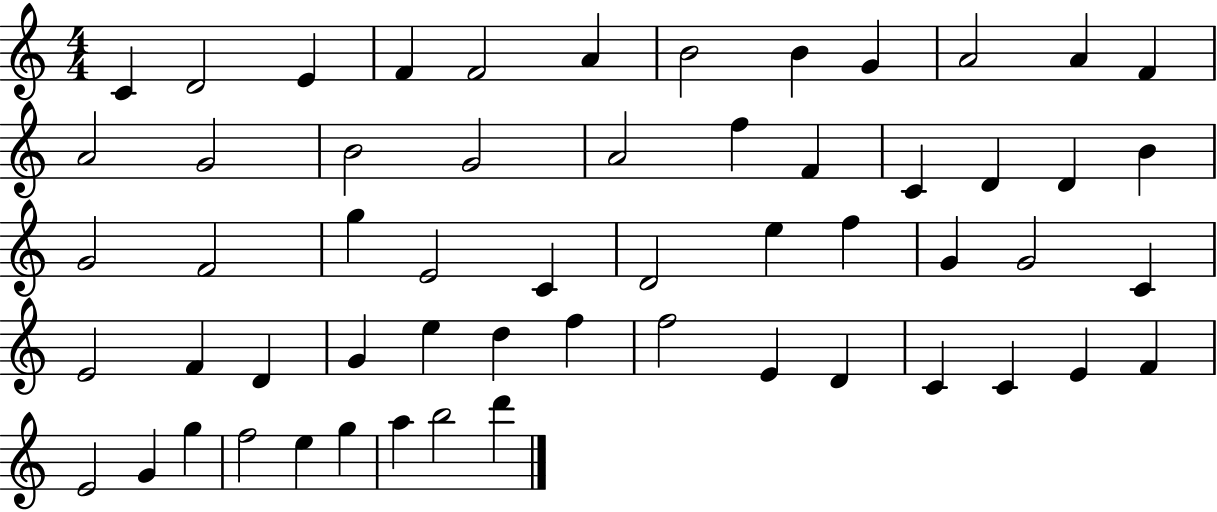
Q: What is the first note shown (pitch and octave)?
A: C4